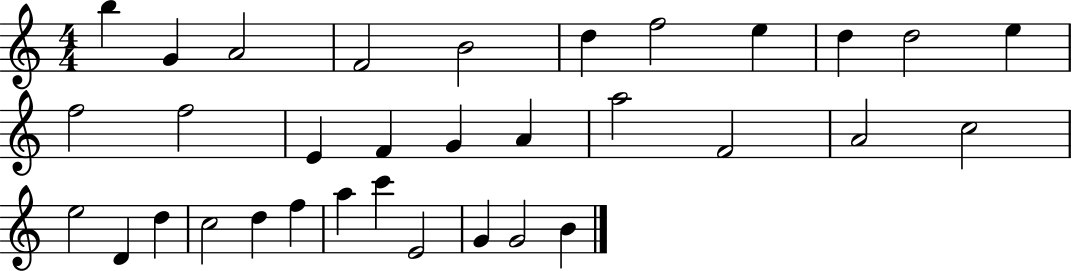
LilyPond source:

{
  \clef treble
  \numericTimeSignature
  \time 4/4
  \key c \major
  b''4 g'4 a'2 | f'2 b'2 | d''4 f''2 e''4 | d''4 d''2 e''4 | \break f''2 f''2 | e'4 f'4 g'4 a'4 | a''2 f'2 | a'2 c''2 | \break e''2 d'4 d''4 | c''2 d''4 f''4 | a''4 c'''4 e'2 | g'4 g'2 b'4 | \break \bar "|."
}